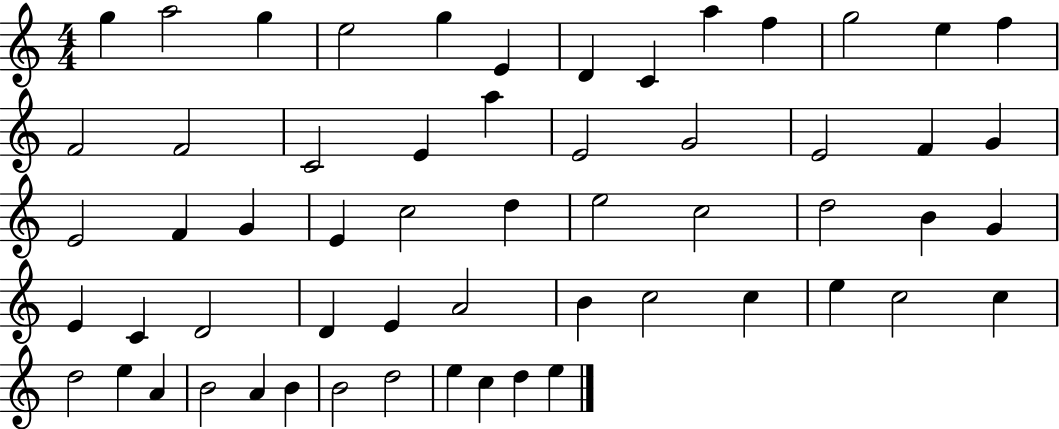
X:1
T:
M:4/4
L:1/8
K:C
g2 a4 g2 | e4 g2 E2 | D2 C2 a2 f2 | g4 e2 f2 |
F4 F4 | C4 E2 a2 | E4 G4 | E4 F2 G2 |
E4 F2 G2 | E2 c4 d2 | e4 c4 | d4 B2 G2 |
E2 C2 D4 | D2 E2 A4 | B2 c4 c2 | e2 c4 c2 |
d4 e2 A2 | B4 A2 B2 | B4 d4 | e2 c2 d2 e2 |]